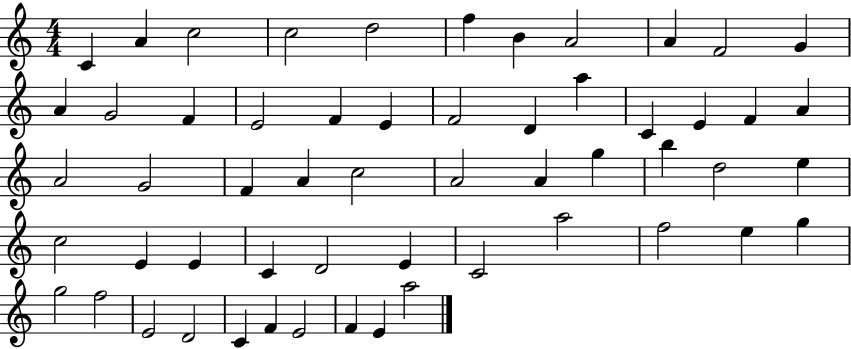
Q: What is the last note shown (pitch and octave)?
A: A5